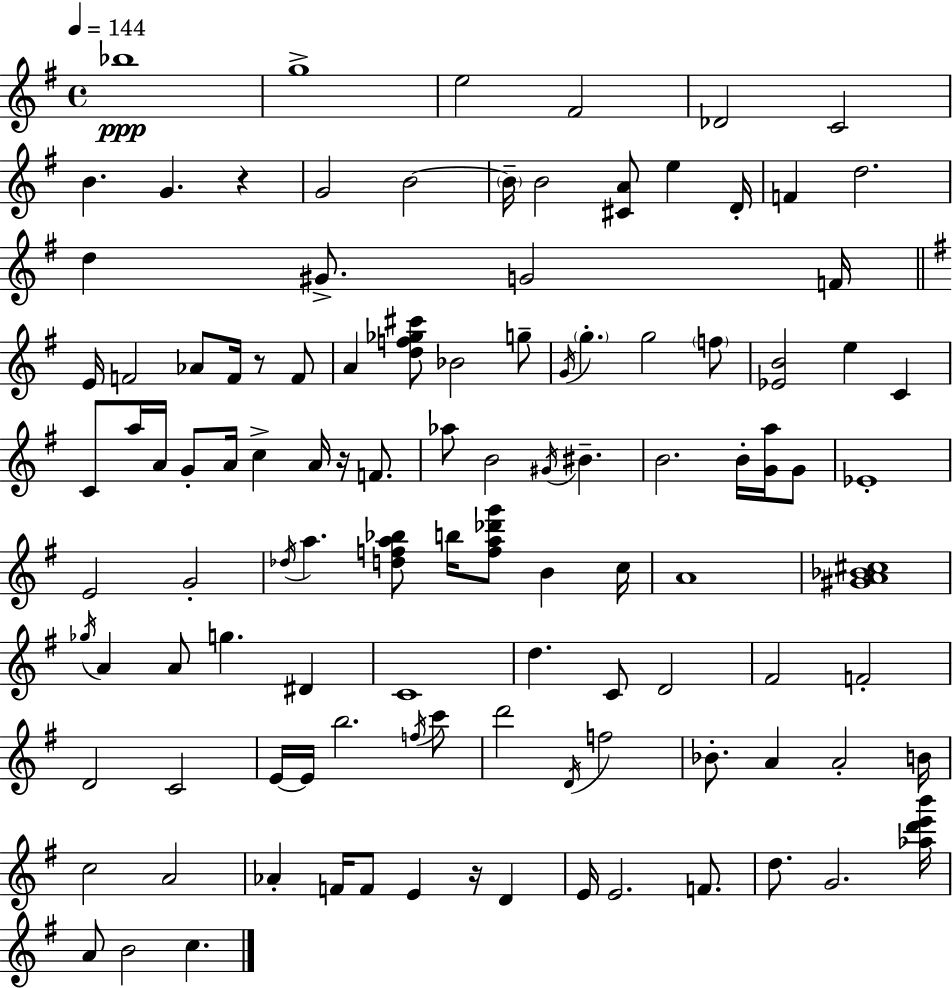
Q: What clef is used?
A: treble